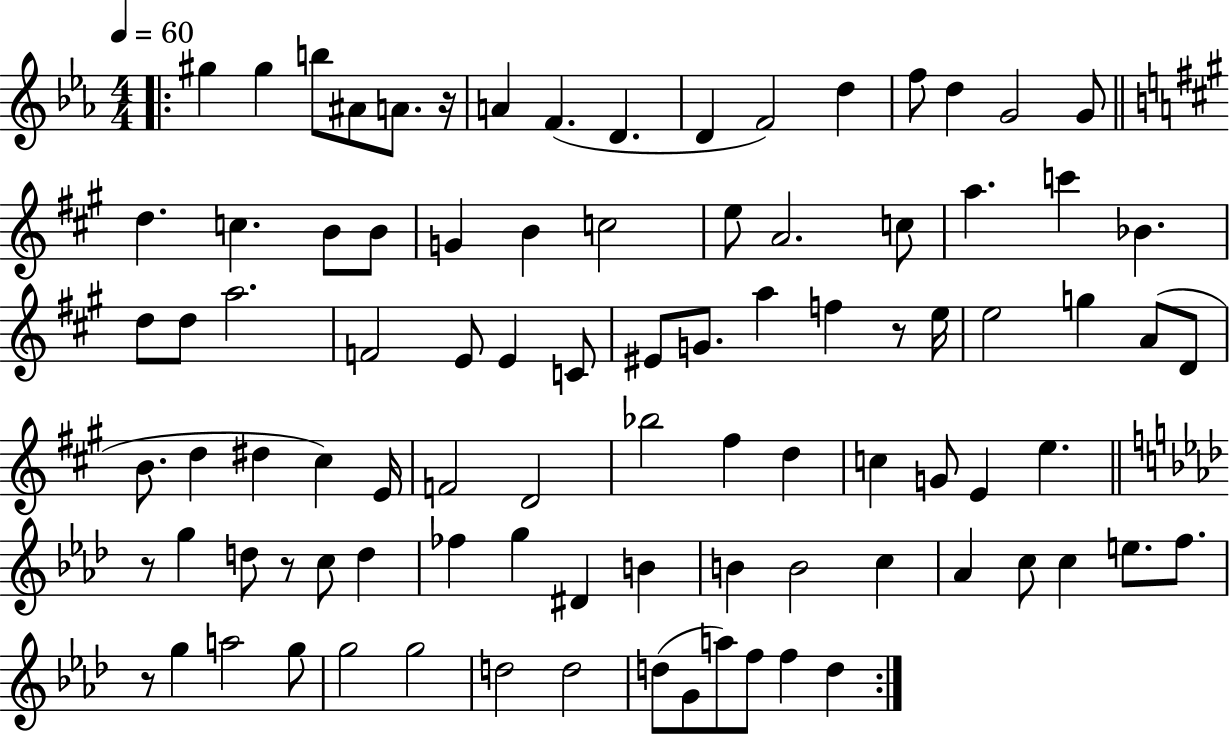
{
  \clef treble
  \numericTimeSignature
  \time 4/4
  \key ees \major
  \tempo 4 = 60
  \repeat volta 2 { \bar ".|:" gis''4 gis''4 b''8 ais'8 a'8. r16 | a'4 f'4.( d'4. | d'4 f'2) d''4 | f''8 d''4 g'2 g'8 | \break \bar "||" \break \key a \major d''4. c''4. b'8 b'8 | g'4 b'4 c''2 | e''8 a'2. c''8 | a''4. c'''4 bes'4. | \break d''8 d''8 a''2. | f'2 e'8 e'4 c'8 | eis'8 g'8. a''4 f''4 r8 e''16 | e''2 g''4 a'8( d'8 | \break b'8. d''4 dis''4 cis''4) e'16 | f'2 d'2 | bes''2 fis''4 d''4 | c''4 g'8 e'4 e''4. | \break \bar "||" \break \key aes \major r8 g''4 d''8 r8 c''8 d''4 | fes''4 g''4 dis'4 b'4 | b'4 b'2 c''4 | aes'4 c''8 c''4 e''8. f''8. | \break r8 g''4 a''2 g''8 | g''2 g''2 | d''2 d''2 | d''8( g'8 a''8) f''8 f''4 d''4 | \break }
}